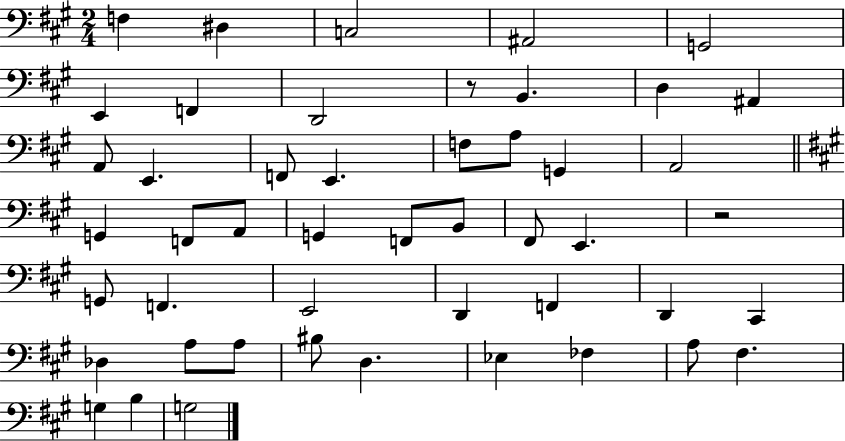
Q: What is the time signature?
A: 2/4